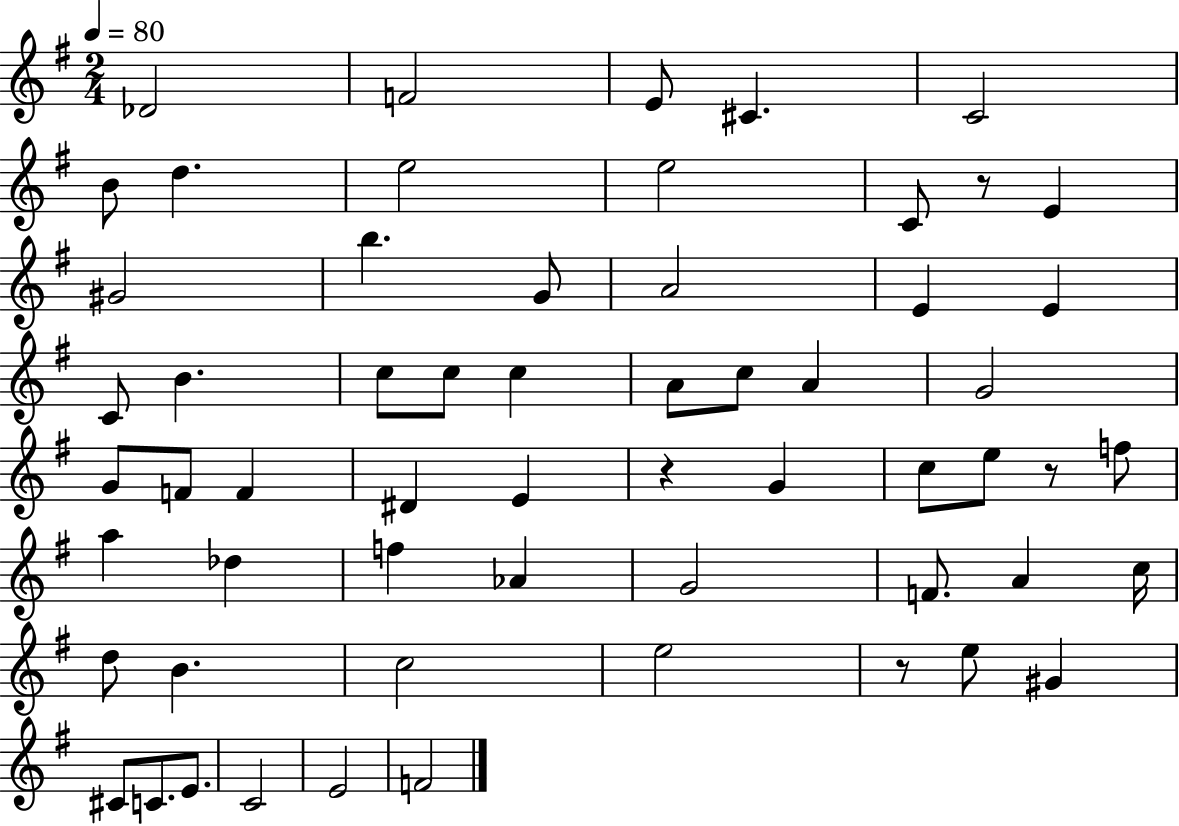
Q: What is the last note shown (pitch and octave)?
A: F4